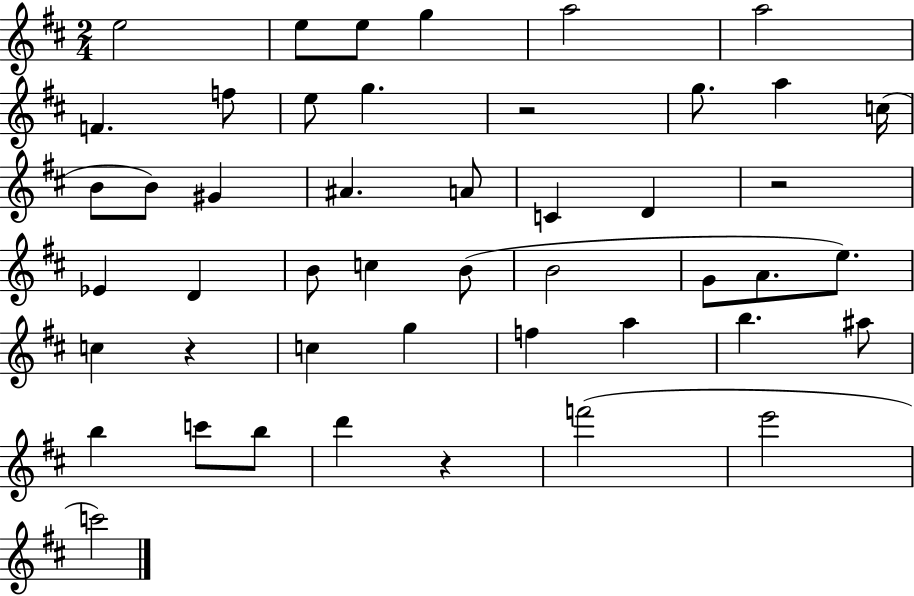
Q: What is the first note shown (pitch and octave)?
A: E5